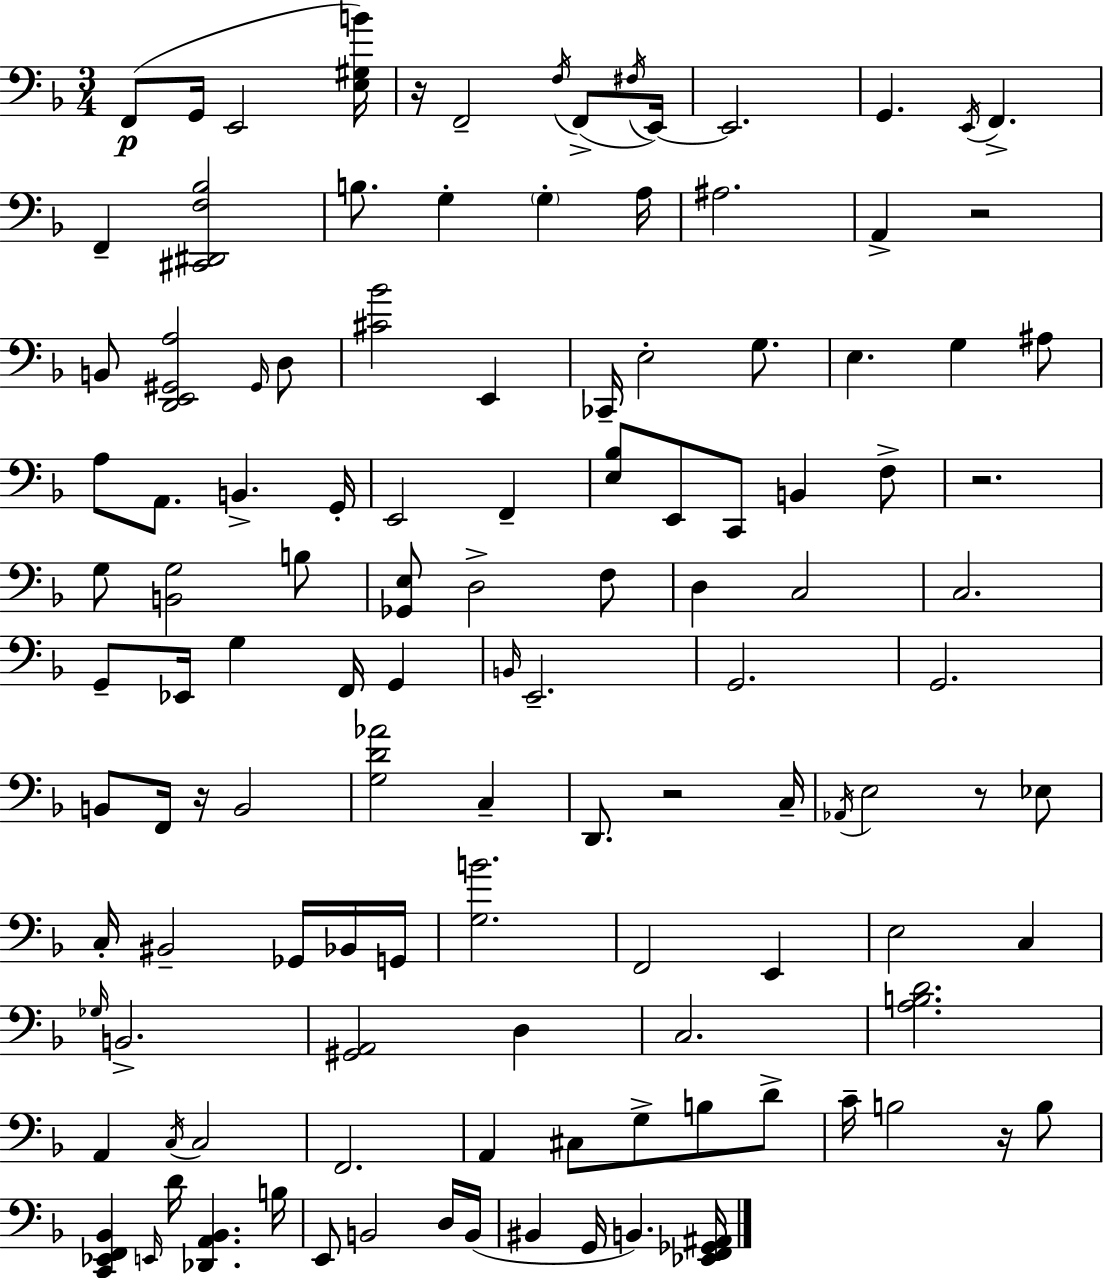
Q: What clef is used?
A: bass